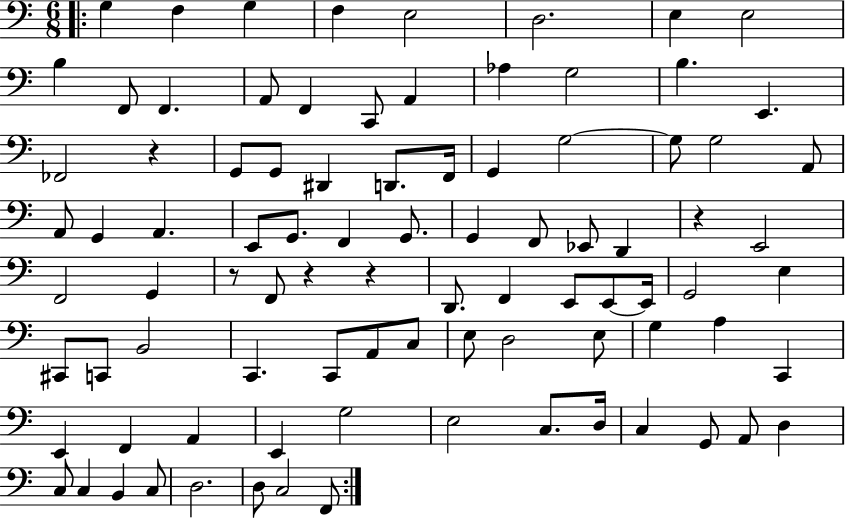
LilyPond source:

{
  \clef bass
  \numericTimeSignature
  \time 6/8
  \key c \major
  \repeat volta 2 { \bar ".|:" g4 f4 g4 | f4 e2 | d2. | e4 e2 | \break b4 f,8 f,4. | a,8 f,4 c,8 a,4 | aes4 g2 | b4. e,4. | \break fes,2 r4 | g,8 g,8 dis,4 d,8. f,16 | g,4 g2~ | g8 g2 a,8 | \break a,8 g,4 a,4. | e,8 g,8. f,4 g,8. | g,4 f,8 ees,8 d,4 | r4 e,2 | \break f,2 g,4 | r8 f,8 r4 r4 | d,8. f,4 e,8 e,8~ e,16 | g,2 e4 | \break cis,8 c,8 b,2 | c,4. c,8 a,8 c8 | e8 d2 e8 | g4 a4 c,4 | \break e,4 f,4 a,4 | e,4 g2 | e2 c8. d16 | c4 g,8 a,8 d4 | \break c8 c4 b,4 c8 | d2. | d8 c2 f,8 | }
}